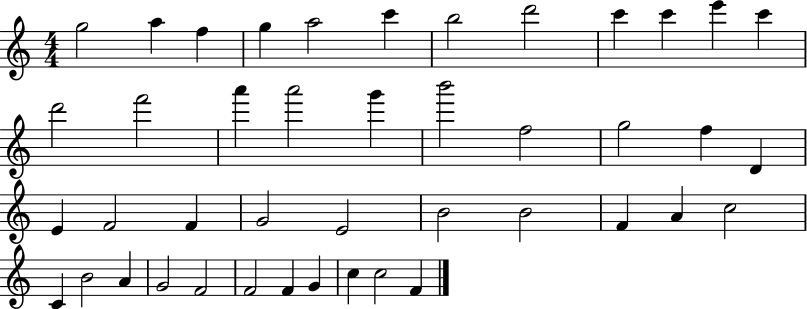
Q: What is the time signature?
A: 4/4